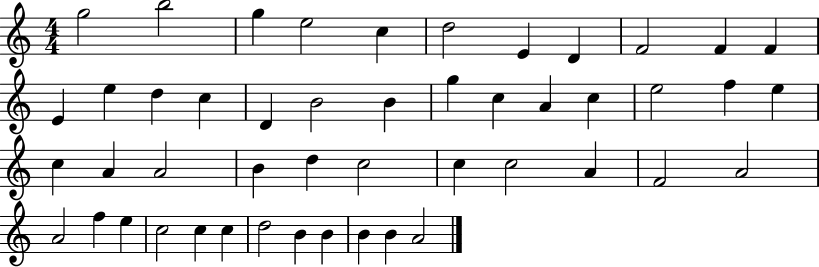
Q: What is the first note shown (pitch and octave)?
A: G5